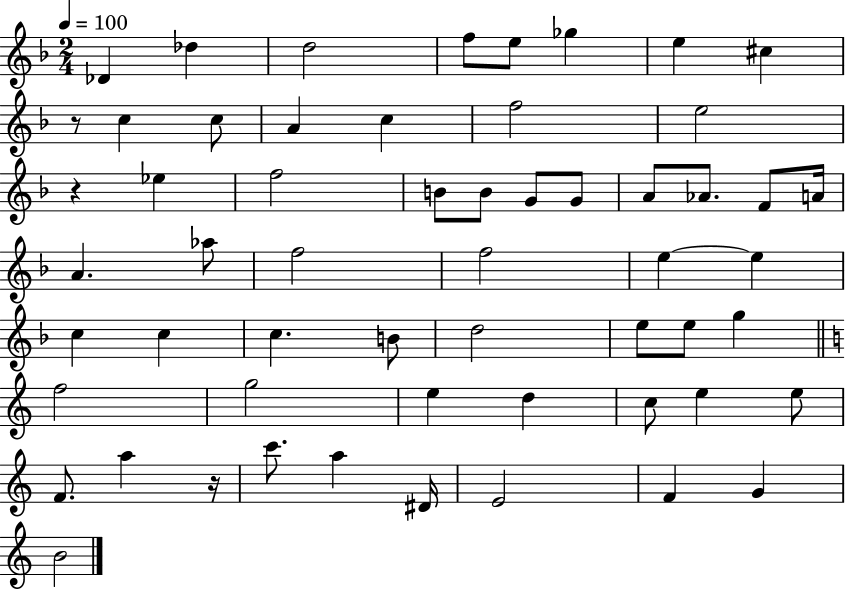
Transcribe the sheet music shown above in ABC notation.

X:1
T:
M:2/4
L:1/8
Q:1/4=100
K:F
_D2 _d2 | d4 | f e _g2 | e2 ^c2 |
z c2 c | A2 c2 | f4 | e4 |
z2 _e2 | f4 | =B =B G G | A _A3/2 F =A/2 |
A3 _a | f4 | f4 | e2- e2 |
c2 c2 | c3 =B | d4 | e e g2 ||
K:C
f4 | g4 | e2 d2 | c e2 e |
F3/2 a2 z/2 | c'3/2 a2 ^D/2 | E4 | F2 G2 |
B4 |]